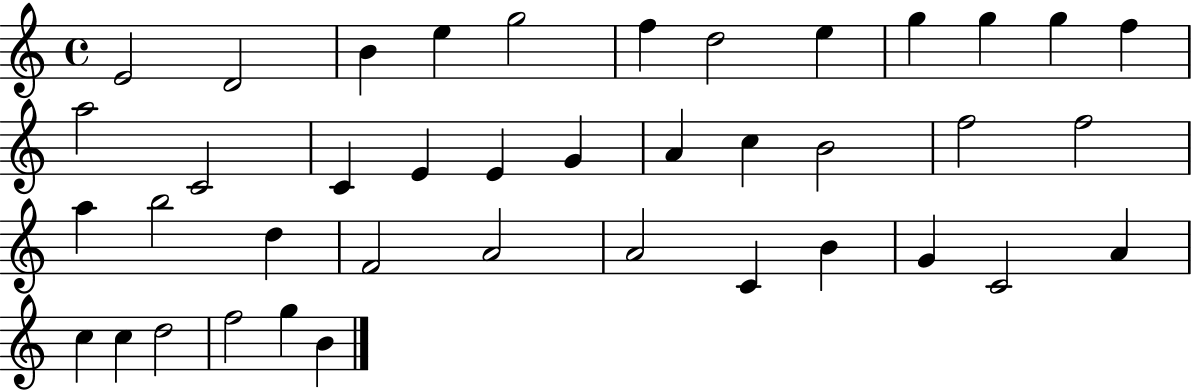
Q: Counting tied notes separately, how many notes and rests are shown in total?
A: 40